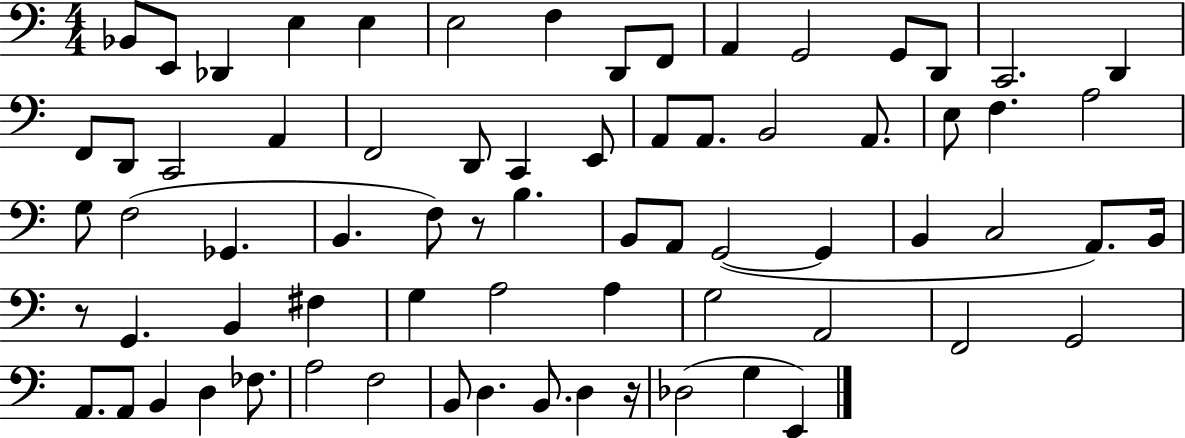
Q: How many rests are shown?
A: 3